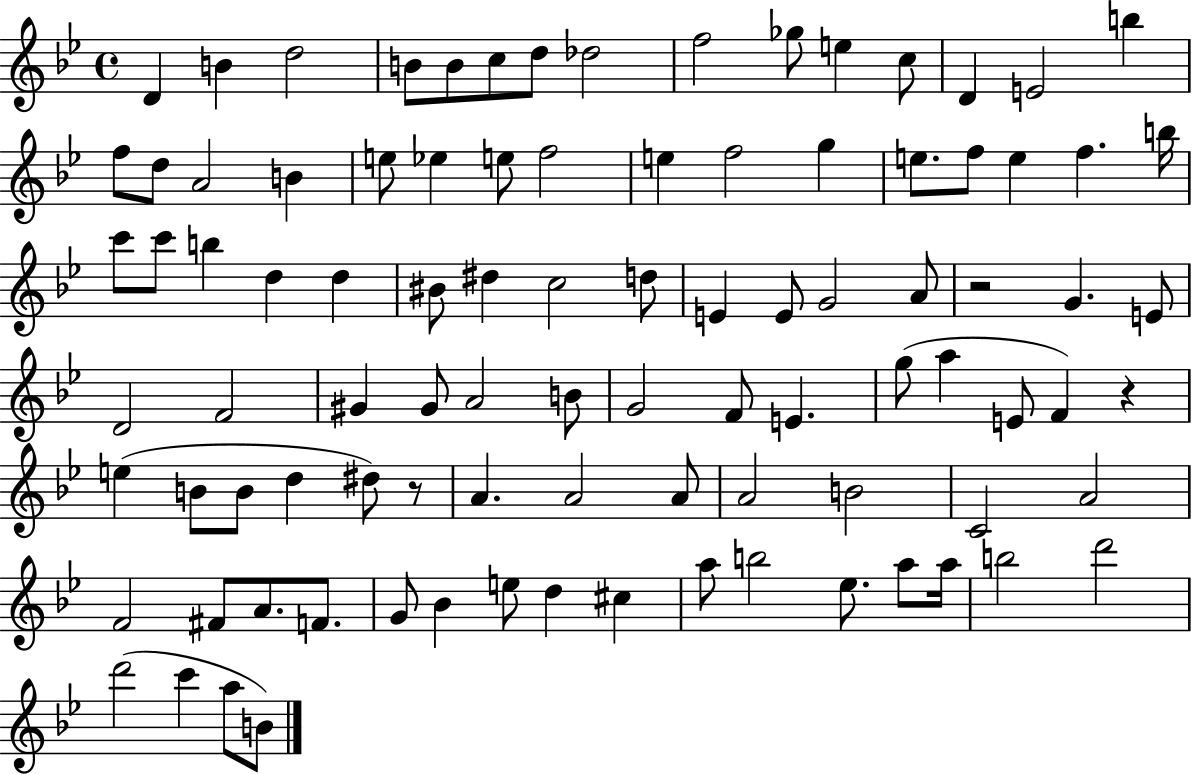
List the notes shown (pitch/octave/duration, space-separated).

D4/q B4/q D5/h B4/e B4/e C5/e D5/e Db5/h F5/h Gb5/e E5/q C5/e D4/q E4/h B5/q F5/e D5/e A4/h B4/q E5/e Eb5/q E5/e F5/h E5/q F5/h G5/q E5/e. F5/e E5/q F5/q. B5/s C6/e C6/e B5/q D5/q D5/q B#4/e D#5/q C5/h D5/e E4/q E4/e G4/h A4/e R/h G4/q. E4/e D4/h F4/h G#4/q G#4/e A4/h B4/e G4/h F4/e E4/q. G5/e A5/q E4/e F4/q R/q E5/q B4/e B4/e D5/q D#5/e R/e A4/q. A4/h A4/e A4/h B4/h C4/h A4/h F4/h F#4/e A4/e. F4/e. G4/e Bb4/q E5/e D5/q C#5/q A5/e B5/h Eb5/e. A5/e A5/s B5/h D6/h D6/h C6/q A5/e B4/e